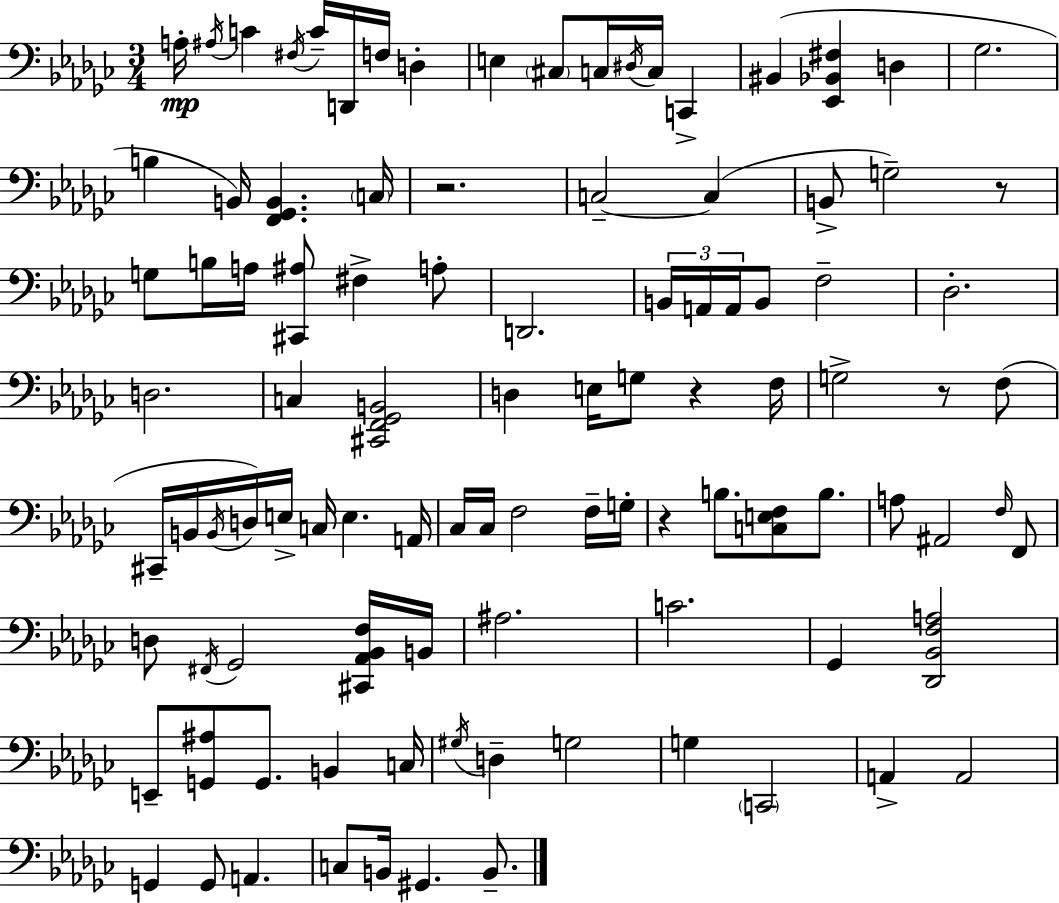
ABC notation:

X:1
T:
M:3/4
L:1/8
K:Ebm clef=bass
!mp!.=A,/2 {/^A,/2} =C2 {/^F,/2} !tenuto!=C/2 =D,,/2 =F,/2 .=D,2 | =E,2 ^C, =C,/2 {/^D,/2} =C,/2 !accent!=C,,2 | (^B,,2 [E,,_B,,^F,]2 =D,2 | G,6 |
=B,2 =B,,/2) [F,,G,,=B,,]3 =C,/2 | z6 | !tenuto!=C,4- (=C,2 | !accent!=B,, !tenuto!=G,4) z |
=G, =B,/2 =A,/2 [^C,,^A,] !accent!^F,2 .=A, | =D,,6 | (3=B,,/2 =A,,/2 =A,,/2 =B,, !tenuto!F,4 | .D,6 |
=D,6 | =C,2 [^C,,F,,G,,=B,,]4 | =D,2 =E,/2 =G, z2 F,/2 | !accent!=G,4 z (F, |
!tenuto!^C,,/2 =B,,/2 {/=B,,/2} =D,/2) !accent!=E,/2 =C,/2 =E,3 =A,,/2 | C,/2 C,/2 F,4 !tenuto!F,/2 .=G,/2 | z2 =B,3/2 [=C,=E,F,] =B,3/2 | =A, ^A,,4 {F,/2} F,, |
=D, {/^F,,/2} G,,4 [^C,,A,,B,,=F,]/2 =B,,/2 | ^A,6 | =C6 | G,,2 [D,,B,,F,=A,]4 |
!tenuto!=E,, [=G,,^A,] =G,,3/2 =B,,2 =C,/2 | {/^G,/2} !tenuto!=D,2 =G,4 | =G,2 =C,,4 | !accent!=A,,2 =A,,4 |
=G,,2 =G,, =A,,3 | =C, =B,,/2 ^G,,3 !tenuto!=B,,3/2 |]